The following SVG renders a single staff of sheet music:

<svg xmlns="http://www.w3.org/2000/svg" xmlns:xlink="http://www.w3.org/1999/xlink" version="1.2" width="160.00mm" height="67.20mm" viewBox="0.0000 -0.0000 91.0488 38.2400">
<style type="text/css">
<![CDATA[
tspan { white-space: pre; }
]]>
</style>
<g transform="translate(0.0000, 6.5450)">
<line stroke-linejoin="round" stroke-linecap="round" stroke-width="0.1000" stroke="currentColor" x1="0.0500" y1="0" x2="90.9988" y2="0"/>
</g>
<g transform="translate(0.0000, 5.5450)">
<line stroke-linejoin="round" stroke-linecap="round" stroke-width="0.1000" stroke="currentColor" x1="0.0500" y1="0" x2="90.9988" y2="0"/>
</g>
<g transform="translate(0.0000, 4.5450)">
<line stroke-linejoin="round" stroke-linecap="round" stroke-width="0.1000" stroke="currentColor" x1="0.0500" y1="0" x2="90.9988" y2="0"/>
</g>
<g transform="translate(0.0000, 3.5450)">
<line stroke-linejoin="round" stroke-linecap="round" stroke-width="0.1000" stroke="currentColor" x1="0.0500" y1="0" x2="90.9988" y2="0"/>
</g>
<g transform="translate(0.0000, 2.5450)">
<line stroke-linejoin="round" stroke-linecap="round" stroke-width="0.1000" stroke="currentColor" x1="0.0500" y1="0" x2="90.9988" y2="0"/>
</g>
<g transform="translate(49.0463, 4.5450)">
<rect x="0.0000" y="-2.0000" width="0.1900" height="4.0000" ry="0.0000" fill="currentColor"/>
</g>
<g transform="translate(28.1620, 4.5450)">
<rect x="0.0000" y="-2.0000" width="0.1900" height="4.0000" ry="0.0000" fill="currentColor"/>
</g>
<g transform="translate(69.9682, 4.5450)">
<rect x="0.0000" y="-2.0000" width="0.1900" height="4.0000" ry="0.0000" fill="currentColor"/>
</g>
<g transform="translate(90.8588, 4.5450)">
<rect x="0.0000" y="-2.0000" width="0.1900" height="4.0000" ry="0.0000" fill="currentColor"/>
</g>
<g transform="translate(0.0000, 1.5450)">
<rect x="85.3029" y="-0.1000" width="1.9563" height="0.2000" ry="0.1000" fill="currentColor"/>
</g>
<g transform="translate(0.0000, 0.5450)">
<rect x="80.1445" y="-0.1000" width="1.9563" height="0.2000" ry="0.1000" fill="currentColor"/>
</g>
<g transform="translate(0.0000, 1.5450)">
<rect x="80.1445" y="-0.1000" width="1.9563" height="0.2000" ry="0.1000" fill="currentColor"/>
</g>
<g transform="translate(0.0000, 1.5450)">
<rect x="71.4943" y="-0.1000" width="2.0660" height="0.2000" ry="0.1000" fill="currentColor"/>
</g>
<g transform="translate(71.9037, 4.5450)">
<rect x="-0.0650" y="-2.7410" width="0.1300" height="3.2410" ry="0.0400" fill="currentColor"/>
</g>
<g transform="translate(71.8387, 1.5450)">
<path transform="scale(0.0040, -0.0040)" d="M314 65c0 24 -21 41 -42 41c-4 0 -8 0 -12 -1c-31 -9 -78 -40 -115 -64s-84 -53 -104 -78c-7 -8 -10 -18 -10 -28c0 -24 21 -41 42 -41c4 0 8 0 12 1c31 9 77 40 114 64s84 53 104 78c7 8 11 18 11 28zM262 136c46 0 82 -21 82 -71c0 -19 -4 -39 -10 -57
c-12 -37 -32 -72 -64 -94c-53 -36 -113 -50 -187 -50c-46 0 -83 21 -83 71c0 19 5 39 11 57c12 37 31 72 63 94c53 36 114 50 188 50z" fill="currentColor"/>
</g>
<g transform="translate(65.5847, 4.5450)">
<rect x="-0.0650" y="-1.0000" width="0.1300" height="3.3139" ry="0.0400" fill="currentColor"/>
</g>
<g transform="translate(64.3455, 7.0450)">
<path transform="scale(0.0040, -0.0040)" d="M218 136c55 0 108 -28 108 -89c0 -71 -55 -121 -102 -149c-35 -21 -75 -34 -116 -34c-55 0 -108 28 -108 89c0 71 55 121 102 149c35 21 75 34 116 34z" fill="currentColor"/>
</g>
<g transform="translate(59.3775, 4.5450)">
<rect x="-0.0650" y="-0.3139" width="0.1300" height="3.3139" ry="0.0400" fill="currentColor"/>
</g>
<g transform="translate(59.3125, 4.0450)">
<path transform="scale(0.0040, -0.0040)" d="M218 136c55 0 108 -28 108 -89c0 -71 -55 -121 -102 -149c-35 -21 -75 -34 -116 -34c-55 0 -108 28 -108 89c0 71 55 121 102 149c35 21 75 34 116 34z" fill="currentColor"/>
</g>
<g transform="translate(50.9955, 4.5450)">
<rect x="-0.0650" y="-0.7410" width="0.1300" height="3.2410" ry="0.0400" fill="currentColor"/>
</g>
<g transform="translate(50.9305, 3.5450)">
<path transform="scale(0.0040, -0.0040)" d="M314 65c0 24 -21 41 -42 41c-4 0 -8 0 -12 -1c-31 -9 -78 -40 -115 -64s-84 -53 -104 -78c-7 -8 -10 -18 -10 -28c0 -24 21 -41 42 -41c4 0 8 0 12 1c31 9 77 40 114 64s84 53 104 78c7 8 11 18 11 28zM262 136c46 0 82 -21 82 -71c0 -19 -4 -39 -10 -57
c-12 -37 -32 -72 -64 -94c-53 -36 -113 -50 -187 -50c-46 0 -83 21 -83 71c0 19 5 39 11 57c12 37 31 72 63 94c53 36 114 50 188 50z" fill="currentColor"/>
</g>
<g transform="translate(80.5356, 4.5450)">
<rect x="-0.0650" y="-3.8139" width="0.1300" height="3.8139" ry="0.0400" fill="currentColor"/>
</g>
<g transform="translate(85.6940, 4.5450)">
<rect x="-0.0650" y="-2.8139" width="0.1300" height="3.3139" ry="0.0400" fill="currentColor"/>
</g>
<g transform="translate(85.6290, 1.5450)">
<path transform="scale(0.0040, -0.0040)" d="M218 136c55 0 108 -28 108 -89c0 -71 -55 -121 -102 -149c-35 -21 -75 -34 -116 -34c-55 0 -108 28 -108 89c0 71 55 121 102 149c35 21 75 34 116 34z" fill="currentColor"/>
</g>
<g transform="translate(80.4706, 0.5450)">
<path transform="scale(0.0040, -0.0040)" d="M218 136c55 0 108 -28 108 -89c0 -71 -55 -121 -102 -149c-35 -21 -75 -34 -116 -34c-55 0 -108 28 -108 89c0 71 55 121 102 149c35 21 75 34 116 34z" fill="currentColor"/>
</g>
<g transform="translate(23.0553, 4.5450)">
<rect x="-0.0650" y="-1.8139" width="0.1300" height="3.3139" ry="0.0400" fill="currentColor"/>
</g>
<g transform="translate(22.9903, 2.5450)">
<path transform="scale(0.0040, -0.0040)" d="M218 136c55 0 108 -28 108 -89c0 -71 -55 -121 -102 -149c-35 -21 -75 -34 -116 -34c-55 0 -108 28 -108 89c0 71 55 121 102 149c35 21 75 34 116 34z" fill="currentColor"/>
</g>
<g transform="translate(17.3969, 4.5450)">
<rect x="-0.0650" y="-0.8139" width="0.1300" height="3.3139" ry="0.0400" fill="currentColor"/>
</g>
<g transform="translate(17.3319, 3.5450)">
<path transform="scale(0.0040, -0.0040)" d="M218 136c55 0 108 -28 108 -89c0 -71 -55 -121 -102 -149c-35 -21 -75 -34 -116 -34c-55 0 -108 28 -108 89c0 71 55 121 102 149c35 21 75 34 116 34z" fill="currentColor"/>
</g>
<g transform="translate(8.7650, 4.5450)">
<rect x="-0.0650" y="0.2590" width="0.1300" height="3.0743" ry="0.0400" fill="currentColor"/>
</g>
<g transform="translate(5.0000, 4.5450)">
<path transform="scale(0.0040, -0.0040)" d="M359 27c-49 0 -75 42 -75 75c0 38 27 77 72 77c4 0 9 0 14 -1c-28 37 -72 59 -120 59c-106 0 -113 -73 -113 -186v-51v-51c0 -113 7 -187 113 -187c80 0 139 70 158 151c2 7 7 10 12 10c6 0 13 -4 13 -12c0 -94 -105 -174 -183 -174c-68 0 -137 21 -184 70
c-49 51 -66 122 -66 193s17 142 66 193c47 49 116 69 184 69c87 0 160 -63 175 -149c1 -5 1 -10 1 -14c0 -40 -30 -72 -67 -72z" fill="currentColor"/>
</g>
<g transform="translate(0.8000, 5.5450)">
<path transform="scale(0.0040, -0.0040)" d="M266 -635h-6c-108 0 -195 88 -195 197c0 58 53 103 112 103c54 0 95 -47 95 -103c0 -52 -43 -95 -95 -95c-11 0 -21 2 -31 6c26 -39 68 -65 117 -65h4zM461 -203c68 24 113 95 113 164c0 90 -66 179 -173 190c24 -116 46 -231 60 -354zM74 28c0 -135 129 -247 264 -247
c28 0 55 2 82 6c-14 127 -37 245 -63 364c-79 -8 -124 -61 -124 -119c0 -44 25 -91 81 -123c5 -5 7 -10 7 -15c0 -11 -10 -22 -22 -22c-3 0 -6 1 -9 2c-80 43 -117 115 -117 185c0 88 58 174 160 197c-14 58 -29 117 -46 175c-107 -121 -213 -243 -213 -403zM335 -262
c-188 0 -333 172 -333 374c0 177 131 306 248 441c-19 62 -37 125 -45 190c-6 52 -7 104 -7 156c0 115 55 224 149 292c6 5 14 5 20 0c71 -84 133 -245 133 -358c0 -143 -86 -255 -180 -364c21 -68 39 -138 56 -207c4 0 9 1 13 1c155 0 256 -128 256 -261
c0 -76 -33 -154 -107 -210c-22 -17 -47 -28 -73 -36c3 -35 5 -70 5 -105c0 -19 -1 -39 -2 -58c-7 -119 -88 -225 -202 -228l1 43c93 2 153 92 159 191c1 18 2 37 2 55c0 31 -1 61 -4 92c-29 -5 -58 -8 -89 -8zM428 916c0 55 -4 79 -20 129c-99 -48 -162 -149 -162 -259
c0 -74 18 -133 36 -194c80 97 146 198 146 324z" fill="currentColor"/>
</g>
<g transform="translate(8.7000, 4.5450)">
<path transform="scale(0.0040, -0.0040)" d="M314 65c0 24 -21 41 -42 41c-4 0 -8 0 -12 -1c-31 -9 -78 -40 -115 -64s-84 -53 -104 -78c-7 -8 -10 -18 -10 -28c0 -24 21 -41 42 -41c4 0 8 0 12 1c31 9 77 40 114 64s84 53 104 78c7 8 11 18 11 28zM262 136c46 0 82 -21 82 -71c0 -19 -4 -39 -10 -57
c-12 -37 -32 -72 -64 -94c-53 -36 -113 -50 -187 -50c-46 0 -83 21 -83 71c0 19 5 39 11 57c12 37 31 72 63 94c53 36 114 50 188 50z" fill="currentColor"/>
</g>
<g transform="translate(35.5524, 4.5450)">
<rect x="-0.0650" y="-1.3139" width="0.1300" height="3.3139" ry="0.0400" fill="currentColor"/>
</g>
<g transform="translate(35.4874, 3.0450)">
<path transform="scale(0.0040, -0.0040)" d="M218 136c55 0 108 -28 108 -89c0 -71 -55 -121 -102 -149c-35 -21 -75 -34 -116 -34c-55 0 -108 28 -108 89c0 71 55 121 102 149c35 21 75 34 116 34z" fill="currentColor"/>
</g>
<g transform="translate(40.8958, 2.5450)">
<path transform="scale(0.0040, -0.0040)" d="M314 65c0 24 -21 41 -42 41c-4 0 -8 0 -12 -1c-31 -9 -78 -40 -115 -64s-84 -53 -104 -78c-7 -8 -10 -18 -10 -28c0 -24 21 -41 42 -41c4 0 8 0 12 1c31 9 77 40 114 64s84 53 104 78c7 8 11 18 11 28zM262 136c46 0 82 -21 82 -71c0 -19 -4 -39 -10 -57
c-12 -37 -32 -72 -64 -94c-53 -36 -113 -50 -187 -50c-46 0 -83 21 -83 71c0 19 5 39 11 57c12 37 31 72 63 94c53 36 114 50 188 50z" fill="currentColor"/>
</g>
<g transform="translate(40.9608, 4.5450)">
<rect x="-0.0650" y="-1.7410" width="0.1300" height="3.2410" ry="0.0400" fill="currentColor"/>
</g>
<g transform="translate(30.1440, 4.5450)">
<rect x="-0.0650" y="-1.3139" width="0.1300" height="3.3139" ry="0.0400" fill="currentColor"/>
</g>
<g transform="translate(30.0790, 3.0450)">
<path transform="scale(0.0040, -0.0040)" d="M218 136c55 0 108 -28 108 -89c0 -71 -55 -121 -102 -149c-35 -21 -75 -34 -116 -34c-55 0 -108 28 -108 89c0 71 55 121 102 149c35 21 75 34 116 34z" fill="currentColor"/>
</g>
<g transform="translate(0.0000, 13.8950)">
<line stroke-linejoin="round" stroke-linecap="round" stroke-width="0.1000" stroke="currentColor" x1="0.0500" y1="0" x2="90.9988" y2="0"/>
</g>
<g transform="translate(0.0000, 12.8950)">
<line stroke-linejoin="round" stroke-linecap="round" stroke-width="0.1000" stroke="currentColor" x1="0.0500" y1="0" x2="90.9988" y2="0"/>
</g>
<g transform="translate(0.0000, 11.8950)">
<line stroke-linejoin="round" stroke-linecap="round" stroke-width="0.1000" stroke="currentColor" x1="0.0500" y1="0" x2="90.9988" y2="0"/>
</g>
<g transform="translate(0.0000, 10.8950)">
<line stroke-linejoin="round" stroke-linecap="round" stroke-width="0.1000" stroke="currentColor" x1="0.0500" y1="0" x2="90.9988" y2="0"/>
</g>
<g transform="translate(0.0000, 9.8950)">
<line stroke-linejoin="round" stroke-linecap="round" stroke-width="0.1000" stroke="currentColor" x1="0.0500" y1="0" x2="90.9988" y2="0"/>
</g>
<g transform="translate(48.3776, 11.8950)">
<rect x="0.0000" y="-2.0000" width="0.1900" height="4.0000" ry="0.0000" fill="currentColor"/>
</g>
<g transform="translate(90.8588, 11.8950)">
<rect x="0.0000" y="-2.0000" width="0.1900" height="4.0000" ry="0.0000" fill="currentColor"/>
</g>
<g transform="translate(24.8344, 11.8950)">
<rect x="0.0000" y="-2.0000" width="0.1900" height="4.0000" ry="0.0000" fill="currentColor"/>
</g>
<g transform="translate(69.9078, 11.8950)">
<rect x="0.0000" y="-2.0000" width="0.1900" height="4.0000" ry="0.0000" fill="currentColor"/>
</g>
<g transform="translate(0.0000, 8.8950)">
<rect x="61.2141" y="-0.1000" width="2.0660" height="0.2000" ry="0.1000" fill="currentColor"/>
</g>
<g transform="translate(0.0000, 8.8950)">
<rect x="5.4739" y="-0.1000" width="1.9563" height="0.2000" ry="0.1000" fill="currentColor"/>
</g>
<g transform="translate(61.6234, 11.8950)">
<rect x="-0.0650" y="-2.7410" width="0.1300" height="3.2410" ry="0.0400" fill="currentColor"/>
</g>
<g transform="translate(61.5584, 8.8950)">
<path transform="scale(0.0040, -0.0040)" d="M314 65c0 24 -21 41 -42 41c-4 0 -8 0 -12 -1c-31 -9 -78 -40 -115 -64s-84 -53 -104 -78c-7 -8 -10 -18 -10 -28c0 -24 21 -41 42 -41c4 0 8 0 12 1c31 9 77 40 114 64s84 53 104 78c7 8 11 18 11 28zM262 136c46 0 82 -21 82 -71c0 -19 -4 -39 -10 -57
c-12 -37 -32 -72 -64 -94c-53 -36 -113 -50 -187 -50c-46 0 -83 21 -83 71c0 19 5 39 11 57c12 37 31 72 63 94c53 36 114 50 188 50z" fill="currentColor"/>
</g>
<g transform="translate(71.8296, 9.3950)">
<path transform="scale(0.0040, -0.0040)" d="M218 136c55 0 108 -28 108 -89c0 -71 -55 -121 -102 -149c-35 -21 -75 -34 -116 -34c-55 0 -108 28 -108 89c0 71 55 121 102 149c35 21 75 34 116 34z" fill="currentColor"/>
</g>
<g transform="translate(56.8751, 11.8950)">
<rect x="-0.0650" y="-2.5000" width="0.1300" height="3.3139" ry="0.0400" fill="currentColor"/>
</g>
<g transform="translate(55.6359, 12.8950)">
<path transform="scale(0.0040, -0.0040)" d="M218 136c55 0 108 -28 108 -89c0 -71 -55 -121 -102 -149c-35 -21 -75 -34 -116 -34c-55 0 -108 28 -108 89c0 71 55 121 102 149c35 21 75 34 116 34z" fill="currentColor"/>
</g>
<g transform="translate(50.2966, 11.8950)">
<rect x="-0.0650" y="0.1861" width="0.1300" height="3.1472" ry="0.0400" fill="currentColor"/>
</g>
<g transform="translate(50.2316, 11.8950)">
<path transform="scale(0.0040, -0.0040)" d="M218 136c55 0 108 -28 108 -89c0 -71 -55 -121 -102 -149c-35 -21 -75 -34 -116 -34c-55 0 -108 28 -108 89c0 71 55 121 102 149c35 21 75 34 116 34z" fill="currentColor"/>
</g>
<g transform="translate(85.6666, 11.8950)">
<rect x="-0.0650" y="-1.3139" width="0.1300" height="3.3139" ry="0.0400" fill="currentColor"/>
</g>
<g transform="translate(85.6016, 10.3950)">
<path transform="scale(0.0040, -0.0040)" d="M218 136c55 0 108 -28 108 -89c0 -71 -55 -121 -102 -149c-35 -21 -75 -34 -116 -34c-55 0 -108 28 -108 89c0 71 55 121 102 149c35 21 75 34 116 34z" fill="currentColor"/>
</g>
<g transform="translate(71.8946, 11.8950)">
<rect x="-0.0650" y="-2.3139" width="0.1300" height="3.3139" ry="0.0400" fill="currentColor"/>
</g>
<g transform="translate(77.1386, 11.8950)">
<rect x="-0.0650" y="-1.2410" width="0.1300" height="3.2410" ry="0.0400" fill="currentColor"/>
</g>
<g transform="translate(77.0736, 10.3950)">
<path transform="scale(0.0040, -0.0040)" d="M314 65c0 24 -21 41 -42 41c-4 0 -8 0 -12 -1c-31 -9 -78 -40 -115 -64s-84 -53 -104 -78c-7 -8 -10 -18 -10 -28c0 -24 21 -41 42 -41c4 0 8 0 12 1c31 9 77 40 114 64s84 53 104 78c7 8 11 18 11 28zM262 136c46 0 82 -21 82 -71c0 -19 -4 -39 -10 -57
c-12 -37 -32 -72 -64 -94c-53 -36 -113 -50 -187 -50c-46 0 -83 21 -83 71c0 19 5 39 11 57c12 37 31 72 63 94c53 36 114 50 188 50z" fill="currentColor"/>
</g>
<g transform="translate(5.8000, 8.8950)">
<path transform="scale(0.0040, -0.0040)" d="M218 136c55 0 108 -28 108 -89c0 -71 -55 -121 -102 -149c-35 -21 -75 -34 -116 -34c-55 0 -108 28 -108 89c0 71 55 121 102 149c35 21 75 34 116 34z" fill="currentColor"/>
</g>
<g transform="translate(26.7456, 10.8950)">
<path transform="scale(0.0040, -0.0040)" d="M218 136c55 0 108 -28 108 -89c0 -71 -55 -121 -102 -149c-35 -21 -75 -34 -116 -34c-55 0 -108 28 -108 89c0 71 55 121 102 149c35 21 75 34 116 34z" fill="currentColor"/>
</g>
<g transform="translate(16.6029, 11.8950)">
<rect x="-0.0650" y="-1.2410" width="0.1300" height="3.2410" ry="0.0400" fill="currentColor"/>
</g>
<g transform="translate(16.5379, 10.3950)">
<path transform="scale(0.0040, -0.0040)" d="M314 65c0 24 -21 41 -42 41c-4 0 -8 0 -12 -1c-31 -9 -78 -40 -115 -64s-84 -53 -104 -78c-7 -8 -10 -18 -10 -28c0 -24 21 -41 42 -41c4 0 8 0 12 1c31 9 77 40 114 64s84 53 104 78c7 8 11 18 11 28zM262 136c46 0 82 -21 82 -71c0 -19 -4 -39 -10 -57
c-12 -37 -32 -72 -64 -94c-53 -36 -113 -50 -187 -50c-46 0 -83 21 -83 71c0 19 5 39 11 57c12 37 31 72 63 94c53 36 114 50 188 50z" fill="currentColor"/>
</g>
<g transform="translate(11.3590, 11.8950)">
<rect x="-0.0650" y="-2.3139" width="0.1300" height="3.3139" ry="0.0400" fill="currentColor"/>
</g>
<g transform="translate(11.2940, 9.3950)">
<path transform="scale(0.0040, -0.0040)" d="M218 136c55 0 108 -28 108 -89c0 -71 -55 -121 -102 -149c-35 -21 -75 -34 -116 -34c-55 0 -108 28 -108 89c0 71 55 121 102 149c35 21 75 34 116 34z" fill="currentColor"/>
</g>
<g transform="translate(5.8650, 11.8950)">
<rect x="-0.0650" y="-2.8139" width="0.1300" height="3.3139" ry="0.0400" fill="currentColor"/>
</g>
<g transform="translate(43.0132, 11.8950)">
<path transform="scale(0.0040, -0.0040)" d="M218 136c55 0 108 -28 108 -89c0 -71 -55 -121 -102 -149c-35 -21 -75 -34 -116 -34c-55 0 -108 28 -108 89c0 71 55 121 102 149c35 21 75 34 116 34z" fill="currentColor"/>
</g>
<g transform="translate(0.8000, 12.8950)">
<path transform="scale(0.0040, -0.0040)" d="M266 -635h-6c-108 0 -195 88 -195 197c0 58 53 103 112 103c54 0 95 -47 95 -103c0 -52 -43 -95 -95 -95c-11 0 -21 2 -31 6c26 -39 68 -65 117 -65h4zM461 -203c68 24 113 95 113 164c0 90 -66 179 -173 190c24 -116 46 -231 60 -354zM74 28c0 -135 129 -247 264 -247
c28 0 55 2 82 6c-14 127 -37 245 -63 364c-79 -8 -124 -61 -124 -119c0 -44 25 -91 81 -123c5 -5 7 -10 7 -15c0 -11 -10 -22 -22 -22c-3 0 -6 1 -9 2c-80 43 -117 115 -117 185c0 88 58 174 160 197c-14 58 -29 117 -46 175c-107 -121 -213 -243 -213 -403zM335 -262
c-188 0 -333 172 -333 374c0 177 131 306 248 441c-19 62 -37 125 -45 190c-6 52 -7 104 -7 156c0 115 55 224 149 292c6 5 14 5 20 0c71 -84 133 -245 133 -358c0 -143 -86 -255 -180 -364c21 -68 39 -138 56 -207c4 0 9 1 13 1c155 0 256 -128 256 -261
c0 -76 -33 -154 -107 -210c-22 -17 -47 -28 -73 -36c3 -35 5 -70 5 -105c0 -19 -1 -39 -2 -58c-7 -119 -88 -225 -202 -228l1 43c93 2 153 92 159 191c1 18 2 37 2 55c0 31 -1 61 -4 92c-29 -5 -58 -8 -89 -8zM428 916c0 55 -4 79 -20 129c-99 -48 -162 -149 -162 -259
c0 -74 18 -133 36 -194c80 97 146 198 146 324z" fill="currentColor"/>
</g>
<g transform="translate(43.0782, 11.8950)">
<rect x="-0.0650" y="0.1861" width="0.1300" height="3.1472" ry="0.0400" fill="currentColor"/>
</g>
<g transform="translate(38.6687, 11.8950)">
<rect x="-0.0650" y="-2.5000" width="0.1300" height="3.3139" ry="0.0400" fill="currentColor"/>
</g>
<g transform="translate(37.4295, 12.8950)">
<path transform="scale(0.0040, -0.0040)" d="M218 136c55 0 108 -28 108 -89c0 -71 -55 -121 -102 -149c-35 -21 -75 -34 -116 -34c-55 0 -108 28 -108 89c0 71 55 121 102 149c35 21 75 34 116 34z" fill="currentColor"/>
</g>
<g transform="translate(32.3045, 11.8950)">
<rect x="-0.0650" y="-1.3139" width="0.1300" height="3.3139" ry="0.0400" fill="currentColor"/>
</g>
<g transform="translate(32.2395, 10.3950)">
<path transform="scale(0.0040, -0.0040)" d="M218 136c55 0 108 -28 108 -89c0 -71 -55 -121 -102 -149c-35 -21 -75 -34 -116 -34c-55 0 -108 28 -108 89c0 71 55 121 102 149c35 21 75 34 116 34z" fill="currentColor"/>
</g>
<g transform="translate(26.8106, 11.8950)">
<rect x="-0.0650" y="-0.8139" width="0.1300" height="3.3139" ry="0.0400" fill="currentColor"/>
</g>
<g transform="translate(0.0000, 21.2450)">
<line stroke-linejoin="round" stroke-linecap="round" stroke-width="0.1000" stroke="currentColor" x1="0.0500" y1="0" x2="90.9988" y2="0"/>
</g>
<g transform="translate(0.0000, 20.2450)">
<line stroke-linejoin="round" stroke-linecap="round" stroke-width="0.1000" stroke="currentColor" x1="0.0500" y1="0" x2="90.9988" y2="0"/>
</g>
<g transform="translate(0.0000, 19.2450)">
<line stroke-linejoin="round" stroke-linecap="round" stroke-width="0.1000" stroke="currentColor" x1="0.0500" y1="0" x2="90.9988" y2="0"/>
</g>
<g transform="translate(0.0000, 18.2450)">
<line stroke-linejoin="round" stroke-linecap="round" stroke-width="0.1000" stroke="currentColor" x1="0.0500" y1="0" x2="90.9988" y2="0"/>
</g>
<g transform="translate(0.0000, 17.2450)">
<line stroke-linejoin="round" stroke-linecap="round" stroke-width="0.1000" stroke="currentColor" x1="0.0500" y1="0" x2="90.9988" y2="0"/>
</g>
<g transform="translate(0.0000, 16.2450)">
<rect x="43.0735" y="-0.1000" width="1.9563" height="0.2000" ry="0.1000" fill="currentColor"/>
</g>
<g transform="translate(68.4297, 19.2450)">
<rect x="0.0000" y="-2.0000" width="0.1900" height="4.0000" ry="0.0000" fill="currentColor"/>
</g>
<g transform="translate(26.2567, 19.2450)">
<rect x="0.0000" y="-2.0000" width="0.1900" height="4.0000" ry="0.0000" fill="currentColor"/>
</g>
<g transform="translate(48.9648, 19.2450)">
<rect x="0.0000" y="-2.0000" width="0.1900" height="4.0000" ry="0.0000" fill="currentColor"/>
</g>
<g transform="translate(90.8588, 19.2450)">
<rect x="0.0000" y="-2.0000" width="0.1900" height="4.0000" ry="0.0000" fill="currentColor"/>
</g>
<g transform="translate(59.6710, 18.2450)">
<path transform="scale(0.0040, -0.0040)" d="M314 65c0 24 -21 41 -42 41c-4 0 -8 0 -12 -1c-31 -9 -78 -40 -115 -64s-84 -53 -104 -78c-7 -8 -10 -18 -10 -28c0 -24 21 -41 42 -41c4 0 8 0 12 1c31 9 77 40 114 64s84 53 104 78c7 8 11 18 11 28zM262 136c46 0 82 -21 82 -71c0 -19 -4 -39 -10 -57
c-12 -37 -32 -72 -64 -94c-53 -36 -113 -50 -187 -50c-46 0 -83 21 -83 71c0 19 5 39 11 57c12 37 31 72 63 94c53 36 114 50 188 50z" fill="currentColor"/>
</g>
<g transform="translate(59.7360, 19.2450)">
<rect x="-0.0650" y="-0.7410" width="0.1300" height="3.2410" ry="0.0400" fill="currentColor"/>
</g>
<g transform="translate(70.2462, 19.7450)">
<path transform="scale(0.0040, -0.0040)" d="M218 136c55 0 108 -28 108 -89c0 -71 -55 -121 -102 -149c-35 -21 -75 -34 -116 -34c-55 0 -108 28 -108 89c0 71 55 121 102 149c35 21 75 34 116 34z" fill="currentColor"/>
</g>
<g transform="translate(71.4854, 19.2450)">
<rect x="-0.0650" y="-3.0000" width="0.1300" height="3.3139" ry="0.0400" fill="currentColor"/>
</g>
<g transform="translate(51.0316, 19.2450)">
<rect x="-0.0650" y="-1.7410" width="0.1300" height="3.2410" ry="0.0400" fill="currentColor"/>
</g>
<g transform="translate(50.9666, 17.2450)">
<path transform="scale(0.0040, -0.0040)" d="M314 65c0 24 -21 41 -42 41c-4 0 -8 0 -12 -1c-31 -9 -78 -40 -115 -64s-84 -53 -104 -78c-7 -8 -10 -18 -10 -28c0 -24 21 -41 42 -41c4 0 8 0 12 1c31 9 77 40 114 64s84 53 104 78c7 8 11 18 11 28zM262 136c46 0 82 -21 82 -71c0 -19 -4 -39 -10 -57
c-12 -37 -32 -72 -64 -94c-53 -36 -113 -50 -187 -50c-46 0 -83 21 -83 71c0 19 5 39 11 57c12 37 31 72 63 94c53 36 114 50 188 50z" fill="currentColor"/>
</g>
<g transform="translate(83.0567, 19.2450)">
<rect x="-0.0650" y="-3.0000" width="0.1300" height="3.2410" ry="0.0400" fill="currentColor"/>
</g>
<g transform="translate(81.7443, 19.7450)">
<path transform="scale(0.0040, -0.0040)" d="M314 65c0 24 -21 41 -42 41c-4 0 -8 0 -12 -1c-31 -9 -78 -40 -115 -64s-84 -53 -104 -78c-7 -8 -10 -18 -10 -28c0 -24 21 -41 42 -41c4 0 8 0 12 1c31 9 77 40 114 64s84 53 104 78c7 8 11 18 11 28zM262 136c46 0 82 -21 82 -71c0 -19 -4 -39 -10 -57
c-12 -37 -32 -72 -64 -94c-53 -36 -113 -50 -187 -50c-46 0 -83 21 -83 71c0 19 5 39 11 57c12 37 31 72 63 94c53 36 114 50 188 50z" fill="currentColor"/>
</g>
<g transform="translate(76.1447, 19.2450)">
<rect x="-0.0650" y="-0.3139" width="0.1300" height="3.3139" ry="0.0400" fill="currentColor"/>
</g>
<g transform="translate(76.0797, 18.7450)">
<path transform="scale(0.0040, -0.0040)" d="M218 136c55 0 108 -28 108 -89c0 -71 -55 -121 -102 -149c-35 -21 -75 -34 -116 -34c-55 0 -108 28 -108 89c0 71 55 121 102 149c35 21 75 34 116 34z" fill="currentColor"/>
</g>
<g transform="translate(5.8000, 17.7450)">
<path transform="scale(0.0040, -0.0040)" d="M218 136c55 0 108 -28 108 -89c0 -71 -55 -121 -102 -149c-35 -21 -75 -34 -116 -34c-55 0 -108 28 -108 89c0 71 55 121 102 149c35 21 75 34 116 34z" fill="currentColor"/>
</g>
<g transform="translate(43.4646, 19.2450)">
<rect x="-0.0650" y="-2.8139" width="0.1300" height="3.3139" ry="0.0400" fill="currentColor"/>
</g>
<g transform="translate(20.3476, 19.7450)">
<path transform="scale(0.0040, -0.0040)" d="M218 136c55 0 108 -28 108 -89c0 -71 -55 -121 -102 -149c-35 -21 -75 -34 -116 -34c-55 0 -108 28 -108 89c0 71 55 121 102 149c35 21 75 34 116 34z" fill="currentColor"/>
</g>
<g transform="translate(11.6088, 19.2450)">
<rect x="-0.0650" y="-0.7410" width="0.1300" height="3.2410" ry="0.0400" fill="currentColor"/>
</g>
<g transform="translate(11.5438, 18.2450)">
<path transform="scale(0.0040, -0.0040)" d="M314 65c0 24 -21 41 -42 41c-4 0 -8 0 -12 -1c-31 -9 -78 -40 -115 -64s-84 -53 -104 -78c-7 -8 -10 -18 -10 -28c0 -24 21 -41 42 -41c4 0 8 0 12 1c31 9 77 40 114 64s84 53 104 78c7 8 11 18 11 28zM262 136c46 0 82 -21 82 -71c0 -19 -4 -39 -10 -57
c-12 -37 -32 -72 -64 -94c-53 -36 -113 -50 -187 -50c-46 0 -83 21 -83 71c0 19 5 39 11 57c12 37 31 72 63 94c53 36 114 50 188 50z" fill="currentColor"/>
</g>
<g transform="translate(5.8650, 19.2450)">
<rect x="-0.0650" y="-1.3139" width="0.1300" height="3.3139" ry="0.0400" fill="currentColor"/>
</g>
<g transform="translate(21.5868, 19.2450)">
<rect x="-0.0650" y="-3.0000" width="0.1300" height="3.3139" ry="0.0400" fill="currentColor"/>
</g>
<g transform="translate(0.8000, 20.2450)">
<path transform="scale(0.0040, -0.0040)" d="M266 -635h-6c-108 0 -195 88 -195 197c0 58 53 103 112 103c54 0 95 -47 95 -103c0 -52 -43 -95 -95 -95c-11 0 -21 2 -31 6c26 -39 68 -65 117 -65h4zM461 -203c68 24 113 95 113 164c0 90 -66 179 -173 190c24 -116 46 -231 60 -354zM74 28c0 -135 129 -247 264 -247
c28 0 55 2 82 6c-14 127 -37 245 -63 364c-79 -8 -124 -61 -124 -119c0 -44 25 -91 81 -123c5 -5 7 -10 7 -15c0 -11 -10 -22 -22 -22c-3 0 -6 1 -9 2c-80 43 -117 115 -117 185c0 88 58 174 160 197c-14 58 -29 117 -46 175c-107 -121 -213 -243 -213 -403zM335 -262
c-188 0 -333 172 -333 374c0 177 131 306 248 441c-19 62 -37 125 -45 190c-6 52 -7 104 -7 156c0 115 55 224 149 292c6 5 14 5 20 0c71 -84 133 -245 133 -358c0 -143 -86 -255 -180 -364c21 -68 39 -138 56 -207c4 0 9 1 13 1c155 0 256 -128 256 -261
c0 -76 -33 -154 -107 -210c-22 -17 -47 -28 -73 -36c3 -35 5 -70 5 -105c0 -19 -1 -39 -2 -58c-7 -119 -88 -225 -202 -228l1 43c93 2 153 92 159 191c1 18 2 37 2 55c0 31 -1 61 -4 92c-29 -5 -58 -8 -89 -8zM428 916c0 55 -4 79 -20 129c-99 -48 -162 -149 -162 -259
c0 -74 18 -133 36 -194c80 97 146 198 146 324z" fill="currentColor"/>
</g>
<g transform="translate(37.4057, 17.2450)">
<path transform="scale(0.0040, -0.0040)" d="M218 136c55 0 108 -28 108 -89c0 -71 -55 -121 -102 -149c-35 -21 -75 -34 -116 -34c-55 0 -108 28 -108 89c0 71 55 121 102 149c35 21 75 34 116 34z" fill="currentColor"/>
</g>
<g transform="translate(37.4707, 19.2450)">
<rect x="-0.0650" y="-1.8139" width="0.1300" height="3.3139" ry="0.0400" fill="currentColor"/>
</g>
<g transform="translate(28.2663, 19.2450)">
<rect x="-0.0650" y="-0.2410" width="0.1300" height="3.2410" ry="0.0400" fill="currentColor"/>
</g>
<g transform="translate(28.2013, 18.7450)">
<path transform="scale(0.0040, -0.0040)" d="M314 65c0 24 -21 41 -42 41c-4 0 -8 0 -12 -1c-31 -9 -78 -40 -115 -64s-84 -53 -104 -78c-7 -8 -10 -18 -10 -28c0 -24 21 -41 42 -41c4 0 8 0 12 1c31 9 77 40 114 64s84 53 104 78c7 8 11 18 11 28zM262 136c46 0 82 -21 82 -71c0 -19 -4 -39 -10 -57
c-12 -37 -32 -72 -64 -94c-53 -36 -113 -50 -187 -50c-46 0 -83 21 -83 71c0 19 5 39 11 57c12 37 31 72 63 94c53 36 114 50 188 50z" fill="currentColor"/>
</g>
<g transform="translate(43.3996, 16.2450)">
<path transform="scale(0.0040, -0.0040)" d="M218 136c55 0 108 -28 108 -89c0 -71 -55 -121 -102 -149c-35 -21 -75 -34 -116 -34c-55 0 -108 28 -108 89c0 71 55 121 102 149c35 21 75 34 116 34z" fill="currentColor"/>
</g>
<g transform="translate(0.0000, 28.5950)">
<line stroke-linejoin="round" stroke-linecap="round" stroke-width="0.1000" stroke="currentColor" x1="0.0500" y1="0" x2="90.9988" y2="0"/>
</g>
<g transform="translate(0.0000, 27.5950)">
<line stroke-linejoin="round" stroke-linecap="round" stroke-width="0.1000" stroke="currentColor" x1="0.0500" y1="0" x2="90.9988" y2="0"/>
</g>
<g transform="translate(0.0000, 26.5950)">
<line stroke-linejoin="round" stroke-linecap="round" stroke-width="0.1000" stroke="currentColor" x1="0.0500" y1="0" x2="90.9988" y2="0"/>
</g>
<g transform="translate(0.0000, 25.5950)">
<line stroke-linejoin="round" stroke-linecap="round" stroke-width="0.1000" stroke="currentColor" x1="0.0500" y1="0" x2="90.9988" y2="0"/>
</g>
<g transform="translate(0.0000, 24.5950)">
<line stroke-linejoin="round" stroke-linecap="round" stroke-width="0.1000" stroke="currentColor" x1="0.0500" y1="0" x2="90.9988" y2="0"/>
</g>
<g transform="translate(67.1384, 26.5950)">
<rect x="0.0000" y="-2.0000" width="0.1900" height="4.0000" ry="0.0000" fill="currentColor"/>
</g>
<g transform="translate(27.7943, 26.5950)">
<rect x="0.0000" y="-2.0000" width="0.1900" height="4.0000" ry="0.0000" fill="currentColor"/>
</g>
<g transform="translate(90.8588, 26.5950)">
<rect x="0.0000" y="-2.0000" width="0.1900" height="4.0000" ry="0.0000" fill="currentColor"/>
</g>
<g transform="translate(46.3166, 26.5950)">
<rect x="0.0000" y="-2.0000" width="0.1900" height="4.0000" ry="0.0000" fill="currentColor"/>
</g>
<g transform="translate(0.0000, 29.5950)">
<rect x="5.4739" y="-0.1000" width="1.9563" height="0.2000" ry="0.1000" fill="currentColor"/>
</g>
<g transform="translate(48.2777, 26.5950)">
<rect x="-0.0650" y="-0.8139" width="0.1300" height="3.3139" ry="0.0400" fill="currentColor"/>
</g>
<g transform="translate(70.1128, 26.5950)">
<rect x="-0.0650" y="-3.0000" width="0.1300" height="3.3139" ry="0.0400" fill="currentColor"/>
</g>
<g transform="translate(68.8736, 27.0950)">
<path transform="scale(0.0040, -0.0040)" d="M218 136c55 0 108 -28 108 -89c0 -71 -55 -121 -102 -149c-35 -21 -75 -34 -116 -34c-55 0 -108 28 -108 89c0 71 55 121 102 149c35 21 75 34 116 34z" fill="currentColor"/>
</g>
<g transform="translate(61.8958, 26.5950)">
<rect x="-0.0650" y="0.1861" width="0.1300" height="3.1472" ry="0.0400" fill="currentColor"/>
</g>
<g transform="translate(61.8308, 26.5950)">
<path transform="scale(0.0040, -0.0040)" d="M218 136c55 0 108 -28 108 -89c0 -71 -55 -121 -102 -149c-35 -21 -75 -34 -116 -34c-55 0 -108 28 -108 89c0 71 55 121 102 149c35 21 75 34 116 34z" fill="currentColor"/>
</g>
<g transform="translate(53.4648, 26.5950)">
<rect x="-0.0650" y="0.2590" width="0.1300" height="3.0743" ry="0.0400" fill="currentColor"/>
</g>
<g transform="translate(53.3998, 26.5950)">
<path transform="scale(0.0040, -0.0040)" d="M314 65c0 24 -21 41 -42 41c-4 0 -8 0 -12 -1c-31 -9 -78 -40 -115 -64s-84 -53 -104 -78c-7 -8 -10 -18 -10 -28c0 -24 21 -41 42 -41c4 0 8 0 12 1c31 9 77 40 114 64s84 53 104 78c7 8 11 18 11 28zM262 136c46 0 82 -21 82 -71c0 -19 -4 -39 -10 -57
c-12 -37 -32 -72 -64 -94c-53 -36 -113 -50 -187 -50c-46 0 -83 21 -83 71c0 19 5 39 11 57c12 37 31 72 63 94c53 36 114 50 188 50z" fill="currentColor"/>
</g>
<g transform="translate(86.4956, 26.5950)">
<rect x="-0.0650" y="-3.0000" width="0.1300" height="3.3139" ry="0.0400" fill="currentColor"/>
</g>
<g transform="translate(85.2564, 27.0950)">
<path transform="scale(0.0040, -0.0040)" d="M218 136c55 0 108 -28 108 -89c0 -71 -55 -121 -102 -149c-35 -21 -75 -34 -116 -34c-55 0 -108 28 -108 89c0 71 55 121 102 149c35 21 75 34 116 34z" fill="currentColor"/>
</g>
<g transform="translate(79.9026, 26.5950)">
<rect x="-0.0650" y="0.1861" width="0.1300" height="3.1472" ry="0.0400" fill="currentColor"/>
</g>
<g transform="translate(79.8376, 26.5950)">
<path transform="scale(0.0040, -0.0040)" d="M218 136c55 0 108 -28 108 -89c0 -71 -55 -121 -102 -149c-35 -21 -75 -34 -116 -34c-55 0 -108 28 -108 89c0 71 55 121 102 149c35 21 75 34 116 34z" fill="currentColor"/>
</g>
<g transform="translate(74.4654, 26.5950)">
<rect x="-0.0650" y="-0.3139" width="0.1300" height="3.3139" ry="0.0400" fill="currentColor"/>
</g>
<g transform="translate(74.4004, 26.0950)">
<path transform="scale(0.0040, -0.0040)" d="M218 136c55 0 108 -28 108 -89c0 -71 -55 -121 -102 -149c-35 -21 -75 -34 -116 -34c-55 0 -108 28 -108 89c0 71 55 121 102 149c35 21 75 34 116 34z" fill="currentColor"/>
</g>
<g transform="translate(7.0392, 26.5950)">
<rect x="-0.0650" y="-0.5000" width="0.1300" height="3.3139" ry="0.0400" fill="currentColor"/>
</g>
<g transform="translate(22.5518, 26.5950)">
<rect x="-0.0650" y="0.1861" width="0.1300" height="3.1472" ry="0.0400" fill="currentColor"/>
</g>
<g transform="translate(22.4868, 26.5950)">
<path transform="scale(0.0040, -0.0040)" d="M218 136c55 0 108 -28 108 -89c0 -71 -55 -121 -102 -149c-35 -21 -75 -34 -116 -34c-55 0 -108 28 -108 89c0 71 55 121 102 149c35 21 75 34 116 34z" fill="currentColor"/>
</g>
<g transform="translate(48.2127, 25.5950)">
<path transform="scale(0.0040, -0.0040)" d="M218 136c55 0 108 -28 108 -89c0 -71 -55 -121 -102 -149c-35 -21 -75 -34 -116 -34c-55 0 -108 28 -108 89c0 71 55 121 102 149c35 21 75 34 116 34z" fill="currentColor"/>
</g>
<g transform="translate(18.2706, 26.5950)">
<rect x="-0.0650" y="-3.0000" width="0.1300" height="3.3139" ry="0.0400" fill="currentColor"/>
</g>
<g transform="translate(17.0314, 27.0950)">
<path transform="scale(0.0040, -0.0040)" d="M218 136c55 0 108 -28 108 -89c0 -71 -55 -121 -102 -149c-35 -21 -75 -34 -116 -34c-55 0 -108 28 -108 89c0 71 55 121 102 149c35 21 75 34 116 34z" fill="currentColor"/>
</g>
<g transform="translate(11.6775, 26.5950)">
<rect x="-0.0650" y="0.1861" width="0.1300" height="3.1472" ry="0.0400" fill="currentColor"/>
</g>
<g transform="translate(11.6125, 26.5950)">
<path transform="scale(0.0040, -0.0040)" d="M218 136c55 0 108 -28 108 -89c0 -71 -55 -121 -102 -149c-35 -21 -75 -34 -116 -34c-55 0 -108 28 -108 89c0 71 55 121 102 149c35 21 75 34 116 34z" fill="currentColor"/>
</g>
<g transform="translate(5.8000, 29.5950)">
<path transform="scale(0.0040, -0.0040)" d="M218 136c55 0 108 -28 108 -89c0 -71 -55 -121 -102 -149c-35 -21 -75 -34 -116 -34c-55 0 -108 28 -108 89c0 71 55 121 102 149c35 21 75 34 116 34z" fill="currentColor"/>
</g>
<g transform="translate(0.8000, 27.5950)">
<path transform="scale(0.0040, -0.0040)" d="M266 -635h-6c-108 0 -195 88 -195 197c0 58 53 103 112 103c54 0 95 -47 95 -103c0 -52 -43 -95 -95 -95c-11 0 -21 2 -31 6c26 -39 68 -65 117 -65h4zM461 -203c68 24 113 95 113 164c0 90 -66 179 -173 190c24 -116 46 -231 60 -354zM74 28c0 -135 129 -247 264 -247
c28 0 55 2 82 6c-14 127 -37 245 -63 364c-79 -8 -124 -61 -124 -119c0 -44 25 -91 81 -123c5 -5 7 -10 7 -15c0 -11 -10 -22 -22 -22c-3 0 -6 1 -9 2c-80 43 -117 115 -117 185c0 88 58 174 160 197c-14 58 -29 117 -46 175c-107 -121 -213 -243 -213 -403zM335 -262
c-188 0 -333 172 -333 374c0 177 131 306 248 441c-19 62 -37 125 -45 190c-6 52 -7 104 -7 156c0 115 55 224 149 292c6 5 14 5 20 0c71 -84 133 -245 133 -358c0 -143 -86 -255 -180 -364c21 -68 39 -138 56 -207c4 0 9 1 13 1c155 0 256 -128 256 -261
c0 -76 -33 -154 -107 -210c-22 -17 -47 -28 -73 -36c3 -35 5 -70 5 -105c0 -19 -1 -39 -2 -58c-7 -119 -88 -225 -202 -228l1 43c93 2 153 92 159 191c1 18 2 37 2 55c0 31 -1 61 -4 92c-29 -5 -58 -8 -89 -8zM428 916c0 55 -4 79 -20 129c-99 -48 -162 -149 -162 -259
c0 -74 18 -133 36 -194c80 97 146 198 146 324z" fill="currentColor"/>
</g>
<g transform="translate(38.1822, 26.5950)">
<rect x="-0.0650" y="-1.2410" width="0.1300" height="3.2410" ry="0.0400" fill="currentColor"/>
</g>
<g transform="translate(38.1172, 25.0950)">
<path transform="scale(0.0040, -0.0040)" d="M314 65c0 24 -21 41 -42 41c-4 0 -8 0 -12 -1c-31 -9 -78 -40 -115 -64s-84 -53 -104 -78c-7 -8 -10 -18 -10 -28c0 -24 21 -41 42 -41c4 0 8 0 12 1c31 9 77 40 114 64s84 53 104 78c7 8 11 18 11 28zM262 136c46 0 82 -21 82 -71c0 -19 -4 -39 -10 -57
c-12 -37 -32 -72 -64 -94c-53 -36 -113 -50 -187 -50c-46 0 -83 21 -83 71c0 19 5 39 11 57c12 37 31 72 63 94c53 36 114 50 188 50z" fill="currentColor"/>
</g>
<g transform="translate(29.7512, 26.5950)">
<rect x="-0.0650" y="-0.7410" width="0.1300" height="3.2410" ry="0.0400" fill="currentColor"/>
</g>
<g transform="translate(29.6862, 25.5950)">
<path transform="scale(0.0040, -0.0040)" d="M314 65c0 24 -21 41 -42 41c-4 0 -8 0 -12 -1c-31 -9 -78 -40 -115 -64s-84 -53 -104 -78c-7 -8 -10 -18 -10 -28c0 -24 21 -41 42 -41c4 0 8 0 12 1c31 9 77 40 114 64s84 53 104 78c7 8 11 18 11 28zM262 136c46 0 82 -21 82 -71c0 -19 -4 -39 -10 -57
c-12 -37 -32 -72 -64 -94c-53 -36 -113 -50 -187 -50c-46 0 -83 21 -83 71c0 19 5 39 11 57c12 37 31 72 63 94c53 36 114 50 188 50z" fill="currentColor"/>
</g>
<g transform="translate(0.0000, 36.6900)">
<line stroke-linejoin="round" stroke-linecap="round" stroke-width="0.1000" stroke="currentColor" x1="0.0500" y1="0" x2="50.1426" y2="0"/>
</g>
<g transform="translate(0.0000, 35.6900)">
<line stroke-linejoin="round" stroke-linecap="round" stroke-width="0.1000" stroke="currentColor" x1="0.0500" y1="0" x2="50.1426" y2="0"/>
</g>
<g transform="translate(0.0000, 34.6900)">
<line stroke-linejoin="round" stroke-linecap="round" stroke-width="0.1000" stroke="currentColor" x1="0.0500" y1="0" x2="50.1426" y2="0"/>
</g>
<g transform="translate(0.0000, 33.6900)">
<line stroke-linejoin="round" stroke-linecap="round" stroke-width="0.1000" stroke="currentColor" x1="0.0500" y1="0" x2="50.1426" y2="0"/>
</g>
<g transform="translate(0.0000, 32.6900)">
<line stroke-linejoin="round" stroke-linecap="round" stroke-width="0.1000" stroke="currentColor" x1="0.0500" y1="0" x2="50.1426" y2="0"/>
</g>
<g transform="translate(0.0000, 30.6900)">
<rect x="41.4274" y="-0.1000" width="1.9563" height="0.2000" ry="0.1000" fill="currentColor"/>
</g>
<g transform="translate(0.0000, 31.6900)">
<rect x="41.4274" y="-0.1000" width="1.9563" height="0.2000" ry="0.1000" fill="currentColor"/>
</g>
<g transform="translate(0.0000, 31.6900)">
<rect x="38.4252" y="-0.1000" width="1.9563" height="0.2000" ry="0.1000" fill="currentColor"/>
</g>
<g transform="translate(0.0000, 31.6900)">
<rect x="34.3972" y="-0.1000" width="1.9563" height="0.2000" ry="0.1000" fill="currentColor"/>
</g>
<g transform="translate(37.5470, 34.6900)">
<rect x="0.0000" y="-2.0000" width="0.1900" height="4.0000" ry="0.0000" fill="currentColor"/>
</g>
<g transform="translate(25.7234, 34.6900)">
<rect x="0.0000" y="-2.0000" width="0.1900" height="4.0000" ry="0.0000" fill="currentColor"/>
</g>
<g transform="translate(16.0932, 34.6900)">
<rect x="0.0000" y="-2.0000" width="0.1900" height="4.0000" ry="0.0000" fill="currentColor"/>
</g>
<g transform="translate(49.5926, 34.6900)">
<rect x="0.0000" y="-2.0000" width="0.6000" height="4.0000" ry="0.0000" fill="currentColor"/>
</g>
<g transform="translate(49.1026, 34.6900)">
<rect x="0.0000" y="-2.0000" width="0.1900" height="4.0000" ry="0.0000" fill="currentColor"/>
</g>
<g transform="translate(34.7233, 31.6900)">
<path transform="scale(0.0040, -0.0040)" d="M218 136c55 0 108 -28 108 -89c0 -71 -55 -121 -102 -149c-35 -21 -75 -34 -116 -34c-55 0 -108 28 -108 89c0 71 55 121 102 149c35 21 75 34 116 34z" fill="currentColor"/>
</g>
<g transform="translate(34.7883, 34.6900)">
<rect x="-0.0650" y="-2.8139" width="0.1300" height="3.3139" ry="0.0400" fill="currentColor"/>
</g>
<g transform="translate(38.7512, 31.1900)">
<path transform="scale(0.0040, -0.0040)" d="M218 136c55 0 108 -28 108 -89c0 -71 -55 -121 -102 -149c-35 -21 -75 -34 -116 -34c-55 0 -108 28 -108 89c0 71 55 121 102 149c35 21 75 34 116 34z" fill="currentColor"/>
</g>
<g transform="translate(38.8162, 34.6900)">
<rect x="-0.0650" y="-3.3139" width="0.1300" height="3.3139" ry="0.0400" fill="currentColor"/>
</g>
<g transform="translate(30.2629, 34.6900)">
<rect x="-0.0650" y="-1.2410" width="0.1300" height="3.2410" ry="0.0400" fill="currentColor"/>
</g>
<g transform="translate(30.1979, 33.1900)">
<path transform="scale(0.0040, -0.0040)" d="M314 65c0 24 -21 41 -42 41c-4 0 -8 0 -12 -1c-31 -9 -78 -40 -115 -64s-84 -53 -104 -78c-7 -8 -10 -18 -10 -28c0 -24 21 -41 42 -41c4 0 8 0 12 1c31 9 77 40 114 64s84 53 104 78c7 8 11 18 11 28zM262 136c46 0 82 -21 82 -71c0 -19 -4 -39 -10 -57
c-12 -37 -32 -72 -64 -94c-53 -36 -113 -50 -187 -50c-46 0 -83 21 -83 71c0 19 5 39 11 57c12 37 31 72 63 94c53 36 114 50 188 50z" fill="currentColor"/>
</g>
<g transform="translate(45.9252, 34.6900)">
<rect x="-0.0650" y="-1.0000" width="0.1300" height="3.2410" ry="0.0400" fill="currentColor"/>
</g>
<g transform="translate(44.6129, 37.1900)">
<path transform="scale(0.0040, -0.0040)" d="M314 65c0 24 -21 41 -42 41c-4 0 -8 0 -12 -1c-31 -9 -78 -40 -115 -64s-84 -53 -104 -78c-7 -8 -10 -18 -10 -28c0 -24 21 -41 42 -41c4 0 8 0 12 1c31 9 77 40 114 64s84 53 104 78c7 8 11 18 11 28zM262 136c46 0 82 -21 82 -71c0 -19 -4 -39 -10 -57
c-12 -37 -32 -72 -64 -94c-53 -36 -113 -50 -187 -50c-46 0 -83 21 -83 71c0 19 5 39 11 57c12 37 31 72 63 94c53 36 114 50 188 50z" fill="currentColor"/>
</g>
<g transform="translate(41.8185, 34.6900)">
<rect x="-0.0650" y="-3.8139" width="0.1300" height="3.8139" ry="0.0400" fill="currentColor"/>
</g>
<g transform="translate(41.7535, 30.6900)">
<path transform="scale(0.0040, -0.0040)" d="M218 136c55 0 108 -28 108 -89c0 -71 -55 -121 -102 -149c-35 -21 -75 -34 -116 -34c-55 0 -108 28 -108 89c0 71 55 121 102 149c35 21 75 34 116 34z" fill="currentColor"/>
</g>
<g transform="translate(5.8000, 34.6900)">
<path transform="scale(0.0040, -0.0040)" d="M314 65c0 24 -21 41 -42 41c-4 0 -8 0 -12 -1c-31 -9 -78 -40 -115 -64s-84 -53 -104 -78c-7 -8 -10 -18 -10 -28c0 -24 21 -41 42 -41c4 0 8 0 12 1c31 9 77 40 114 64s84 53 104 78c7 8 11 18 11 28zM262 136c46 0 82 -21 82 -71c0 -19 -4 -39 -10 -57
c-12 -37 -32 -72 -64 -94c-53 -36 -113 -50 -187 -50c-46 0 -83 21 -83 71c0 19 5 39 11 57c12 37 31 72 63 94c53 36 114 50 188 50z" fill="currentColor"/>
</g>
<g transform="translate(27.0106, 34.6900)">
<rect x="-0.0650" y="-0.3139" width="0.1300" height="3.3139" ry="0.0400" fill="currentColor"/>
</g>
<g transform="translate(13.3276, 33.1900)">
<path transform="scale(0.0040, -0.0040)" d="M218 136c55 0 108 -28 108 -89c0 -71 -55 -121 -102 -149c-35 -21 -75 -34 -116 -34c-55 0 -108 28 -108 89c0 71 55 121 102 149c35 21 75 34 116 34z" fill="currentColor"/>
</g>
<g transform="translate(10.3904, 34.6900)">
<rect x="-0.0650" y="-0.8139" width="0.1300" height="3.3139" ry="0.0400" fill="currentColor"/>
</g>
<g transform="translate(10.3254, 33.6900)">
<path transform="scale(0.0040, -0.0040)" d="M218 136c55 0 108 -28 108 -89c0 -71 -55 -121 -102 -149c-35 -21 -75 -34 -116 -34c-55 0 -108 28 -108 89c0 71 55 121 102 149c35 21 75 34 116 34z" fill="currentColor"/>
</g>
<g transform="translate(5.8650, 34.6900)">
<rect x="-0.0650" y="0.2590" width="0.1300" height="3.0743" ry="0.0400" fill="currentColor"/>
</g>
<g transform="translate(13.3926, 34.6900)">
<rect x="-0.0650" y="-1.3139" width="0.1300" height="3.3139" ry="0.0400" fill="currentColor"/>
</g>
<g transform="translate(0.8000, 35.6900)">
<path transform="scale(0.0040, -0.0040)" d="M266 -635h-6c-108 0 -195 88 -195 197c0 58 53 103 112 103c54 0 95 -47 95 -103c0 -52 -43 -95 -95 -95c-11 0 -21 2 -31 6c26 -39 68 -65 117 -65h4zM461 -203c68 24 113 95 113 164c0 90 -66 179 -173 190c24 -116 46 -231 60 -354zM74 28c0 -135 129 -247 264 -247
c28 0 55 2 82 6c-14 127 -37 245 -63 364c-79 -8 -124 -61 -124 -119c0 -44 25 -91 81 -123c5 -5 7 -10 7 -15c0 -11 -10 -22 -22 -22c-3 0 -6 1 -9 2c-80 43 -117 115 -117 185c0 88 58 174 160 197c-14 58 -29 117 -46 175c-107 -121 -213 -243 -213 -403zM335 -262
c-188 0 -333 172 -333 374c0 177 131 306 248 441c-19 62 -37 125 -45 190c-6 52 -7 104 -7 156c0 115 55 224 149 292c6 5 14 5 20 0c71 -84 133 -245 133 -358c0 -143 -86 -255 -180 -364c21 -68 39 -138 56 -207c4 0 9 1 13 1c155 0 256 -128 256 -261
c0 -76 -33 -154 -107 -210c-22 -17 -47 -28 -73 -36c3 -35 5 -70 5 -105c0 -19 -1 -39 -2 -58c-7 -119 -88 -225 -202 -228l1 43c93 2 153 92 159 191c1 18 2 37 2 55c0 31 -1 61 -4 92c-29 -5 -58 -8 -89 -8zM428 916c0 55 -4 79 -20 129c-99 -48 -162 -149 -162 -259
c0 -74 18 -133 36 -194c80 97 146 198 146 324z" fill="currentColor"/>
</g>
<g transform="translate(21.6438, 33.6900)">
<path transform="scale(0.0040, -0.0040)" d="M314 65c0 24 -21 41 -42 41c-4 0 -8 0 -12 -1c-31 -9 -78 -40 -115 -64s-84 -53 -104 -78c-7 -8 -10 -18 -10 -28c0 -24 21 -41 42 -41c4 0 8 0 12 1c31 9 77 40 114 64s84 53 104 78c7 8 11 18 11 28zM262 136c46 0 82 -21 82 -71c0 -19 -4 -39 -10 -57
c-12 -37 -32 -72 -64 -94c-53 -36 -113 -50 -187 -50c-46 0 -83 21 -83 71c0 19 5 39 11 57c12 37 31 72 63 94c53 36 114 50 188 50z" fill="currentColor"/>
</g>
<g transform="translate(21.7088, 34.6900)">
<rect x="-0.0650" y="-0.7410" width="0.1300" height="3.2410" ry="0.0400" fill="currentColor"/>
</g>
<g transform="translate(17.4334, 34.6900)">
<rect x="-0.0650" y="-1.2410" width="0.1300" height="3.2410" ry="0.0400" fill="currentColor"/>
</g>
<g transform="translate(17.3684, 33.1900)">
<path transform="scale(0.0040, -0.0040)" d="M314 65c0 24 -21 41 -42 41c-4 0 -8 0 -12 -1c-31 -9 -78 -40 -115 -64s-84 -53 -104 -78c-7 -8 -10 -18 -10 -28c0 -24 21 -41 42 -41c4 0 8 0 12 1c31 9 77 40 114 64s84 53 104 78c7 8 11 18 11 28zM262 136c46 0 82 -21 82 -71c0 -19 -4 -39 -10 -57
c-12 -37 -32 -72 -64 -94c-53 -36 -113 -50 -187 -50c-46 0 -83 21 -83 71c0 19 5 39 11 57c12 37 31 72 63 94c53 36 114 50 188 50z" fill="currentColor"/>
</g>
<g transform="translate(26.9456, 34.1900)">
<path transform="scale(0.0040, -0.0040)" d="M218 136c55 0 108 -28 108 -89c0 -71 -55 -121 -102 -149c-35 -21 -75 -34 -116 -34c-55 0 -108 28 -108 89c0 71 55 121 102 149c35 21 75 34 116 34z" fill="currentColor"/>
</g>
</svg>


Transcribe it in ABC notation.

X:1
T:
M:C
L:1/8
K:C
B4 d2 f2 | e2 e2 f4 | d4 c2 D2 | a4 c'2 a2 |
a2 g2 e4 | d2 e2 G2 B2 | B2 G2 a4 | g2 e4 e2 |
e2 d4 A2 | c4 f2 a2 | f4 d4 | A2 c2 A4 |
C2 B2 A2 B2 | d4 e4 | d2 B4 B2 | A2 c2 B2 A2 |
B4 d2 e2 | e4 d4 | c2 e4 a2 | b2 c'2 D4 |]